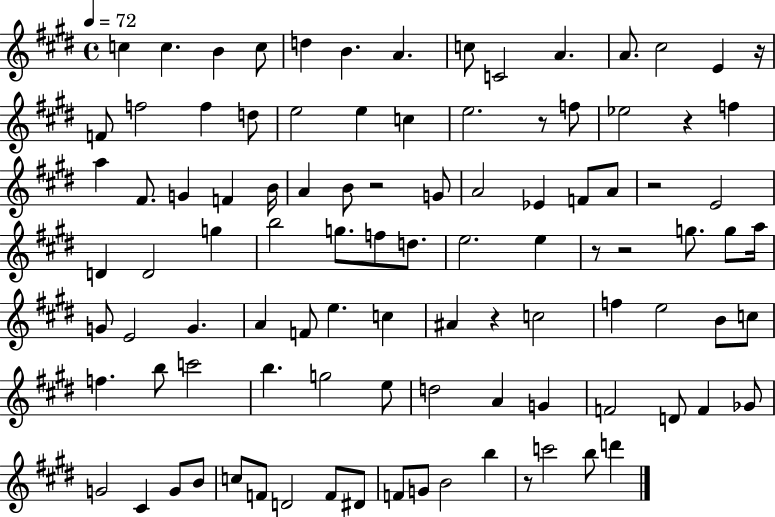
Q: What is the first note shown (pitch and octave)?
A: C5